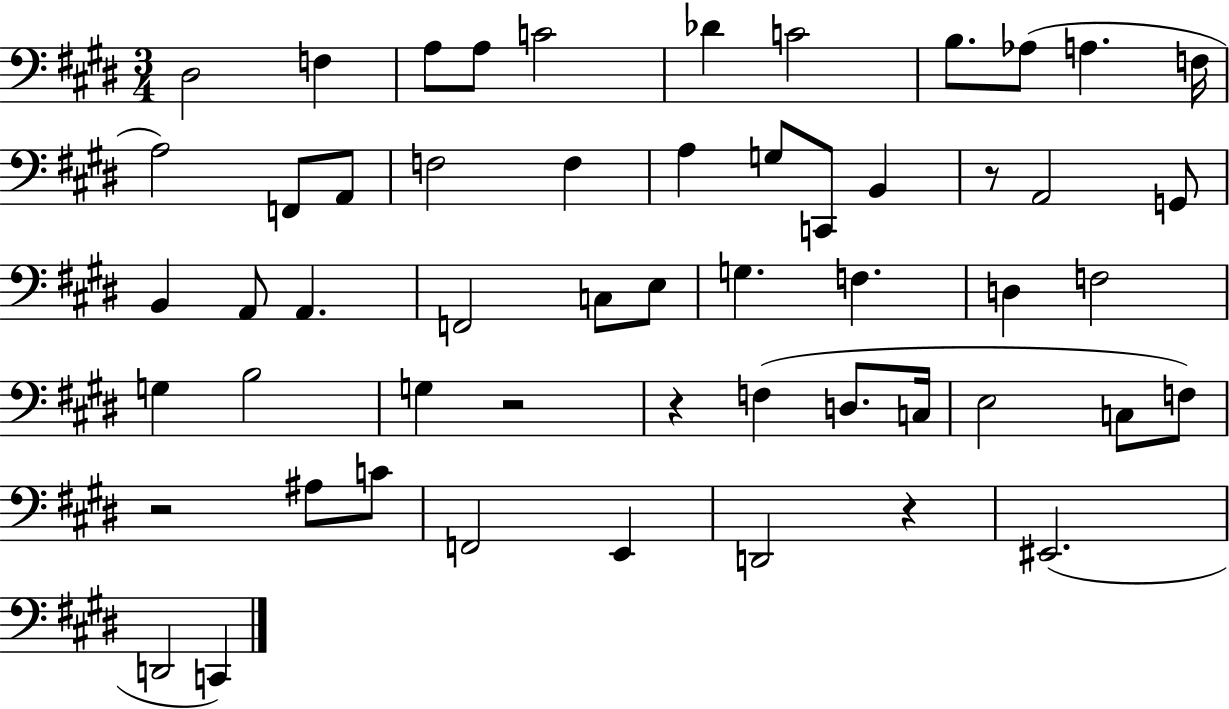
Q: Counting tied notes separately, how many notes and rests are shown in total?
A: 54